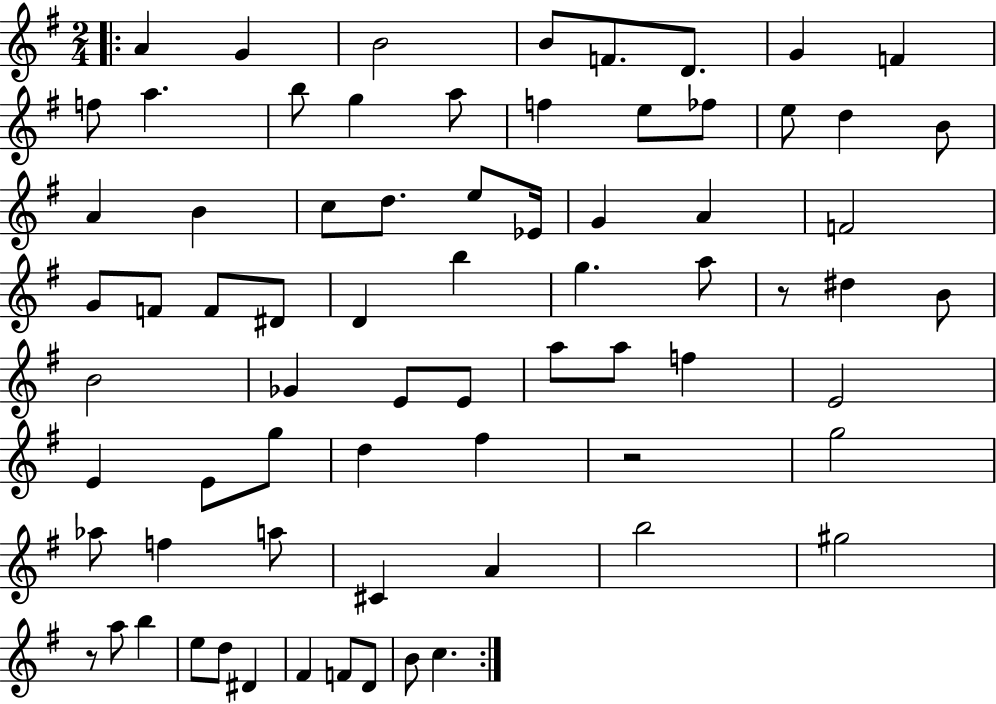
A4/q G4/q B4/h B4/e F4/e. D4/e. G4/q F4/q F5/e A5/q. B5/e G5/q A5/e F5/q E5/e Fb5/e E5/e D5/q B4/e A4/q B4/q C5/e D5/e. E5/e Eb4/s G4/q A4/q F4/h G4/e F4/e F4/e D#4/e D4/q B5/q G5/q. A5/e R/e D#5/q B4/e B4/h Gb4/q E4/e E4/e A5/e A5/e F5/q E4/h E4/q E4/e G5/e D5/q F#5/q R/h G5/h Ab5/e F5/q A5/e C#4/q A4/q B5/h G#5/h R/e A5/e B5/q E5/e D5/e D#4/q F#4/q F4/e D4/e B4/e C5/q.